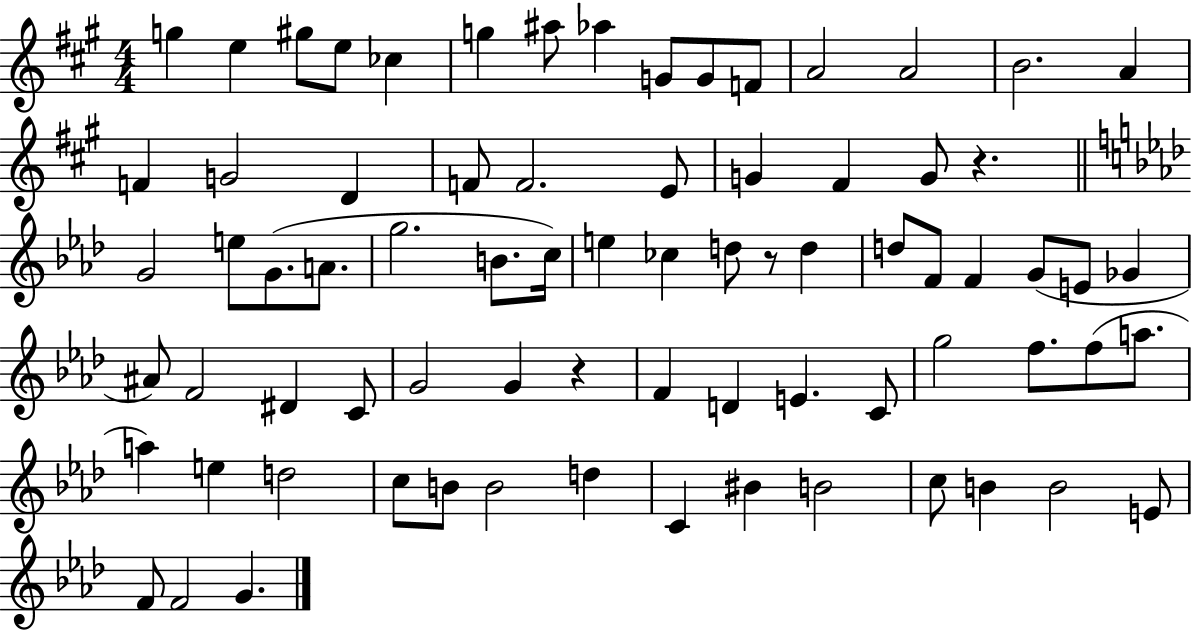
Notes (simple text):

G5/q E5/q G#5/e E5/e Cb5/q G5/q A#5/e Ab5/q G4/e G4/e F4/e A4/h A4/h B4/h. A4/q F4/q G4/h D4/q F4/e F4/h. E4/e G4/q F#4/q G4/e R/q. G4/h E5/e G4/e. A4/e. G5/h. B4/e. C5/s E5/q Cb5/q D5/e R/e D5/q D5/e F4/e F4/q G4/e E4/e Gb4/q A#4/e F4/h D#4/q C4/e G4/h G4/q R/q F4/q D4/q E4/q. C4/e G5/h F5/e. F5/e A5/e. A5/q E5/q D5/h C5/e B4/e B4/h D5/q C4/q B#4/q B4/h C5/e B4/q B4/h E4/e F4/e F4/h G4/q.